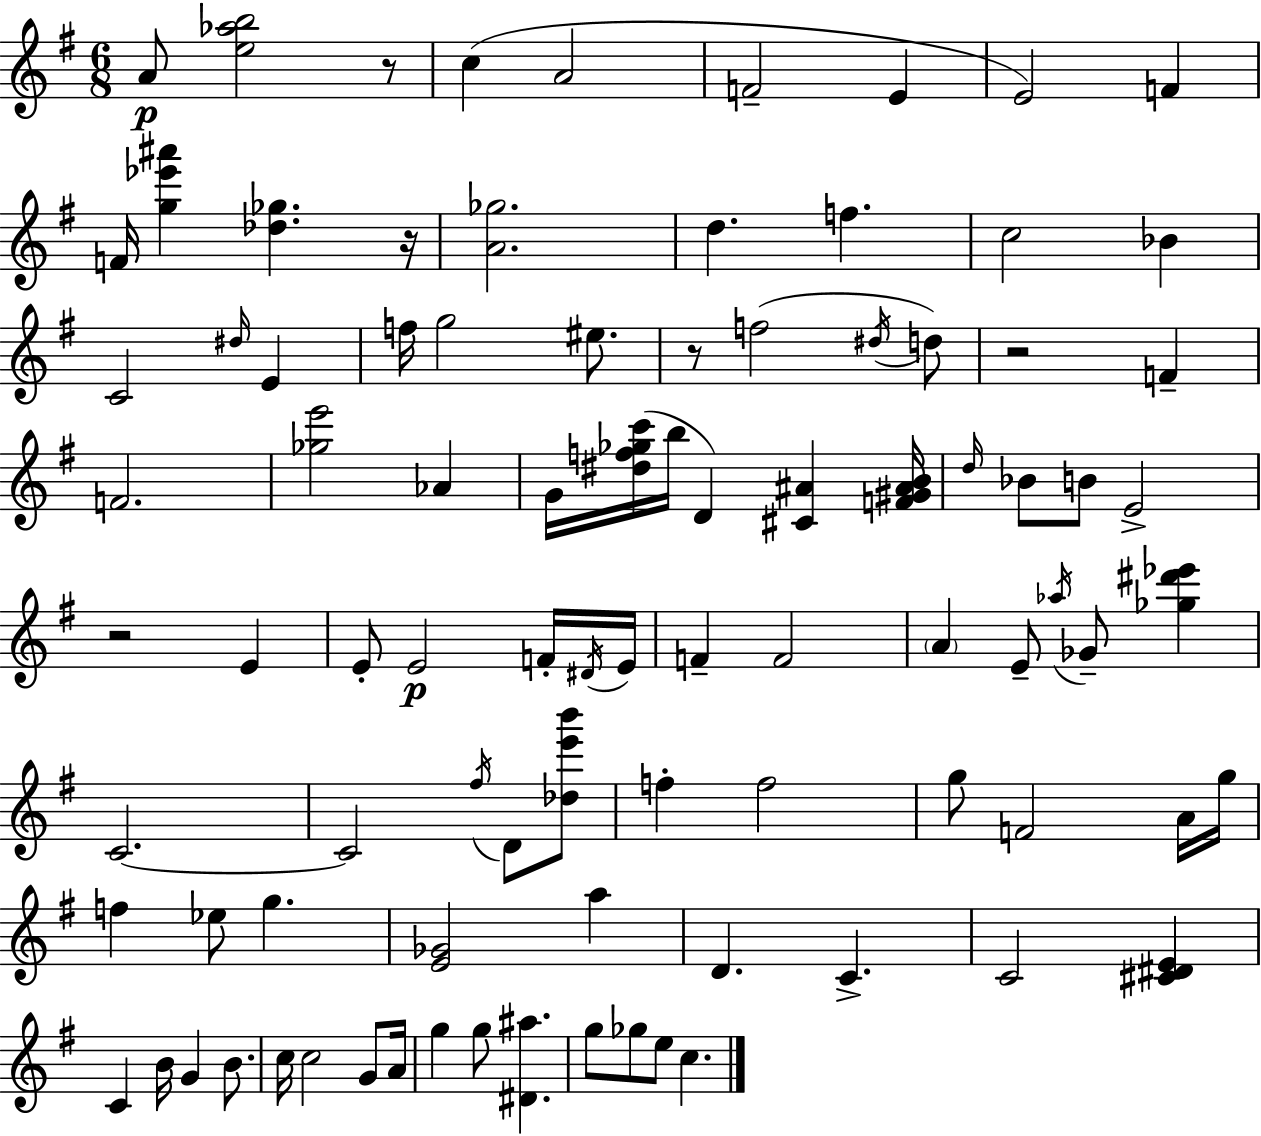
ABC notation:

X:1
T:
M:6/8
L:1/8
K:Em
!p!A [e_ab]4 z | (c2 A4 | !tenuto!=F4 E2 | E4) =F2 |
=F/2 [g_e'^a']2 [_d_g]3 z/2 | [A_g]6 | d3 =f3 | c4 _B2 |
C4 {^d/2} E2 | =f/2 g4 ^e3/2 | z (=f4 {/^d/2} =d) | z4 !tenuto!=F2 |
=F6 | [_ge']4 _A2 | G/2 ([^d=f_gc']/2 b/2 =D2) [^C^A]2 [=F^G^AB]/2 | {d/2} _B =B !accent!E4 |
z4 E2 | .E !p!E4 .=F/2 {/^D/2} E/2 | !tenuto!=F2 =F4 | A2 !tenuto!E {/_a/2} !tenuto!_G [_g^d'_e']2 |
C6- | C4 {/f/2} D [_de'b'] | .=f2 =f4 | g =F4 A/2 g/2 |
=f2 _e g3 | [E_G]4 a2 | D3 !accent!C3 | C4 [^C^DE]2 |
C2 B/2 G2 B3/2 | c/2 c4 G A/2 | g2 g [^D^a]3 | g _g e c3 |]